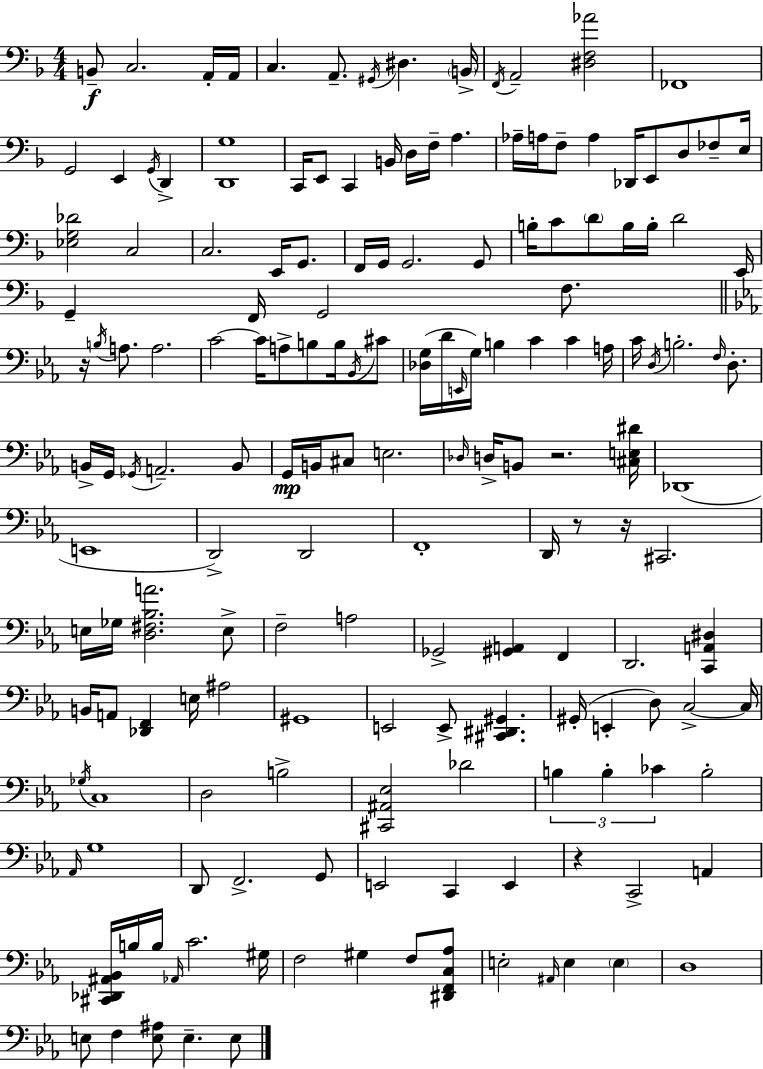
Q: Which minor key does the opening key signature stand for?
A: D minor